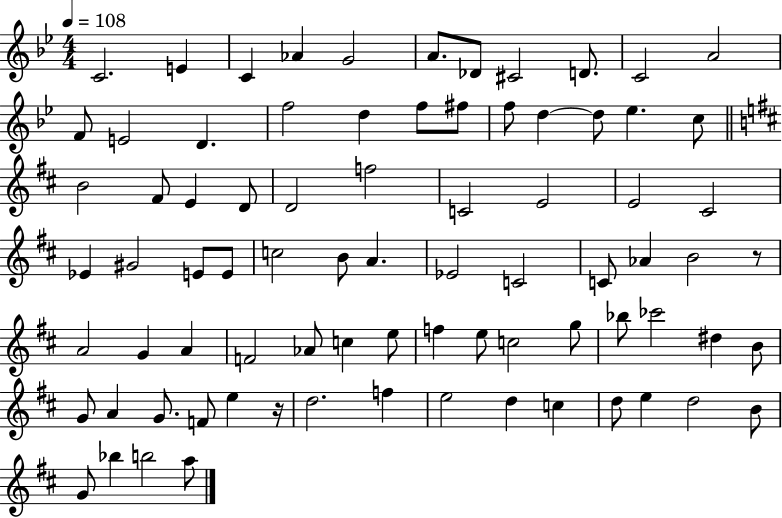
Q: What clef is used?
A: treble